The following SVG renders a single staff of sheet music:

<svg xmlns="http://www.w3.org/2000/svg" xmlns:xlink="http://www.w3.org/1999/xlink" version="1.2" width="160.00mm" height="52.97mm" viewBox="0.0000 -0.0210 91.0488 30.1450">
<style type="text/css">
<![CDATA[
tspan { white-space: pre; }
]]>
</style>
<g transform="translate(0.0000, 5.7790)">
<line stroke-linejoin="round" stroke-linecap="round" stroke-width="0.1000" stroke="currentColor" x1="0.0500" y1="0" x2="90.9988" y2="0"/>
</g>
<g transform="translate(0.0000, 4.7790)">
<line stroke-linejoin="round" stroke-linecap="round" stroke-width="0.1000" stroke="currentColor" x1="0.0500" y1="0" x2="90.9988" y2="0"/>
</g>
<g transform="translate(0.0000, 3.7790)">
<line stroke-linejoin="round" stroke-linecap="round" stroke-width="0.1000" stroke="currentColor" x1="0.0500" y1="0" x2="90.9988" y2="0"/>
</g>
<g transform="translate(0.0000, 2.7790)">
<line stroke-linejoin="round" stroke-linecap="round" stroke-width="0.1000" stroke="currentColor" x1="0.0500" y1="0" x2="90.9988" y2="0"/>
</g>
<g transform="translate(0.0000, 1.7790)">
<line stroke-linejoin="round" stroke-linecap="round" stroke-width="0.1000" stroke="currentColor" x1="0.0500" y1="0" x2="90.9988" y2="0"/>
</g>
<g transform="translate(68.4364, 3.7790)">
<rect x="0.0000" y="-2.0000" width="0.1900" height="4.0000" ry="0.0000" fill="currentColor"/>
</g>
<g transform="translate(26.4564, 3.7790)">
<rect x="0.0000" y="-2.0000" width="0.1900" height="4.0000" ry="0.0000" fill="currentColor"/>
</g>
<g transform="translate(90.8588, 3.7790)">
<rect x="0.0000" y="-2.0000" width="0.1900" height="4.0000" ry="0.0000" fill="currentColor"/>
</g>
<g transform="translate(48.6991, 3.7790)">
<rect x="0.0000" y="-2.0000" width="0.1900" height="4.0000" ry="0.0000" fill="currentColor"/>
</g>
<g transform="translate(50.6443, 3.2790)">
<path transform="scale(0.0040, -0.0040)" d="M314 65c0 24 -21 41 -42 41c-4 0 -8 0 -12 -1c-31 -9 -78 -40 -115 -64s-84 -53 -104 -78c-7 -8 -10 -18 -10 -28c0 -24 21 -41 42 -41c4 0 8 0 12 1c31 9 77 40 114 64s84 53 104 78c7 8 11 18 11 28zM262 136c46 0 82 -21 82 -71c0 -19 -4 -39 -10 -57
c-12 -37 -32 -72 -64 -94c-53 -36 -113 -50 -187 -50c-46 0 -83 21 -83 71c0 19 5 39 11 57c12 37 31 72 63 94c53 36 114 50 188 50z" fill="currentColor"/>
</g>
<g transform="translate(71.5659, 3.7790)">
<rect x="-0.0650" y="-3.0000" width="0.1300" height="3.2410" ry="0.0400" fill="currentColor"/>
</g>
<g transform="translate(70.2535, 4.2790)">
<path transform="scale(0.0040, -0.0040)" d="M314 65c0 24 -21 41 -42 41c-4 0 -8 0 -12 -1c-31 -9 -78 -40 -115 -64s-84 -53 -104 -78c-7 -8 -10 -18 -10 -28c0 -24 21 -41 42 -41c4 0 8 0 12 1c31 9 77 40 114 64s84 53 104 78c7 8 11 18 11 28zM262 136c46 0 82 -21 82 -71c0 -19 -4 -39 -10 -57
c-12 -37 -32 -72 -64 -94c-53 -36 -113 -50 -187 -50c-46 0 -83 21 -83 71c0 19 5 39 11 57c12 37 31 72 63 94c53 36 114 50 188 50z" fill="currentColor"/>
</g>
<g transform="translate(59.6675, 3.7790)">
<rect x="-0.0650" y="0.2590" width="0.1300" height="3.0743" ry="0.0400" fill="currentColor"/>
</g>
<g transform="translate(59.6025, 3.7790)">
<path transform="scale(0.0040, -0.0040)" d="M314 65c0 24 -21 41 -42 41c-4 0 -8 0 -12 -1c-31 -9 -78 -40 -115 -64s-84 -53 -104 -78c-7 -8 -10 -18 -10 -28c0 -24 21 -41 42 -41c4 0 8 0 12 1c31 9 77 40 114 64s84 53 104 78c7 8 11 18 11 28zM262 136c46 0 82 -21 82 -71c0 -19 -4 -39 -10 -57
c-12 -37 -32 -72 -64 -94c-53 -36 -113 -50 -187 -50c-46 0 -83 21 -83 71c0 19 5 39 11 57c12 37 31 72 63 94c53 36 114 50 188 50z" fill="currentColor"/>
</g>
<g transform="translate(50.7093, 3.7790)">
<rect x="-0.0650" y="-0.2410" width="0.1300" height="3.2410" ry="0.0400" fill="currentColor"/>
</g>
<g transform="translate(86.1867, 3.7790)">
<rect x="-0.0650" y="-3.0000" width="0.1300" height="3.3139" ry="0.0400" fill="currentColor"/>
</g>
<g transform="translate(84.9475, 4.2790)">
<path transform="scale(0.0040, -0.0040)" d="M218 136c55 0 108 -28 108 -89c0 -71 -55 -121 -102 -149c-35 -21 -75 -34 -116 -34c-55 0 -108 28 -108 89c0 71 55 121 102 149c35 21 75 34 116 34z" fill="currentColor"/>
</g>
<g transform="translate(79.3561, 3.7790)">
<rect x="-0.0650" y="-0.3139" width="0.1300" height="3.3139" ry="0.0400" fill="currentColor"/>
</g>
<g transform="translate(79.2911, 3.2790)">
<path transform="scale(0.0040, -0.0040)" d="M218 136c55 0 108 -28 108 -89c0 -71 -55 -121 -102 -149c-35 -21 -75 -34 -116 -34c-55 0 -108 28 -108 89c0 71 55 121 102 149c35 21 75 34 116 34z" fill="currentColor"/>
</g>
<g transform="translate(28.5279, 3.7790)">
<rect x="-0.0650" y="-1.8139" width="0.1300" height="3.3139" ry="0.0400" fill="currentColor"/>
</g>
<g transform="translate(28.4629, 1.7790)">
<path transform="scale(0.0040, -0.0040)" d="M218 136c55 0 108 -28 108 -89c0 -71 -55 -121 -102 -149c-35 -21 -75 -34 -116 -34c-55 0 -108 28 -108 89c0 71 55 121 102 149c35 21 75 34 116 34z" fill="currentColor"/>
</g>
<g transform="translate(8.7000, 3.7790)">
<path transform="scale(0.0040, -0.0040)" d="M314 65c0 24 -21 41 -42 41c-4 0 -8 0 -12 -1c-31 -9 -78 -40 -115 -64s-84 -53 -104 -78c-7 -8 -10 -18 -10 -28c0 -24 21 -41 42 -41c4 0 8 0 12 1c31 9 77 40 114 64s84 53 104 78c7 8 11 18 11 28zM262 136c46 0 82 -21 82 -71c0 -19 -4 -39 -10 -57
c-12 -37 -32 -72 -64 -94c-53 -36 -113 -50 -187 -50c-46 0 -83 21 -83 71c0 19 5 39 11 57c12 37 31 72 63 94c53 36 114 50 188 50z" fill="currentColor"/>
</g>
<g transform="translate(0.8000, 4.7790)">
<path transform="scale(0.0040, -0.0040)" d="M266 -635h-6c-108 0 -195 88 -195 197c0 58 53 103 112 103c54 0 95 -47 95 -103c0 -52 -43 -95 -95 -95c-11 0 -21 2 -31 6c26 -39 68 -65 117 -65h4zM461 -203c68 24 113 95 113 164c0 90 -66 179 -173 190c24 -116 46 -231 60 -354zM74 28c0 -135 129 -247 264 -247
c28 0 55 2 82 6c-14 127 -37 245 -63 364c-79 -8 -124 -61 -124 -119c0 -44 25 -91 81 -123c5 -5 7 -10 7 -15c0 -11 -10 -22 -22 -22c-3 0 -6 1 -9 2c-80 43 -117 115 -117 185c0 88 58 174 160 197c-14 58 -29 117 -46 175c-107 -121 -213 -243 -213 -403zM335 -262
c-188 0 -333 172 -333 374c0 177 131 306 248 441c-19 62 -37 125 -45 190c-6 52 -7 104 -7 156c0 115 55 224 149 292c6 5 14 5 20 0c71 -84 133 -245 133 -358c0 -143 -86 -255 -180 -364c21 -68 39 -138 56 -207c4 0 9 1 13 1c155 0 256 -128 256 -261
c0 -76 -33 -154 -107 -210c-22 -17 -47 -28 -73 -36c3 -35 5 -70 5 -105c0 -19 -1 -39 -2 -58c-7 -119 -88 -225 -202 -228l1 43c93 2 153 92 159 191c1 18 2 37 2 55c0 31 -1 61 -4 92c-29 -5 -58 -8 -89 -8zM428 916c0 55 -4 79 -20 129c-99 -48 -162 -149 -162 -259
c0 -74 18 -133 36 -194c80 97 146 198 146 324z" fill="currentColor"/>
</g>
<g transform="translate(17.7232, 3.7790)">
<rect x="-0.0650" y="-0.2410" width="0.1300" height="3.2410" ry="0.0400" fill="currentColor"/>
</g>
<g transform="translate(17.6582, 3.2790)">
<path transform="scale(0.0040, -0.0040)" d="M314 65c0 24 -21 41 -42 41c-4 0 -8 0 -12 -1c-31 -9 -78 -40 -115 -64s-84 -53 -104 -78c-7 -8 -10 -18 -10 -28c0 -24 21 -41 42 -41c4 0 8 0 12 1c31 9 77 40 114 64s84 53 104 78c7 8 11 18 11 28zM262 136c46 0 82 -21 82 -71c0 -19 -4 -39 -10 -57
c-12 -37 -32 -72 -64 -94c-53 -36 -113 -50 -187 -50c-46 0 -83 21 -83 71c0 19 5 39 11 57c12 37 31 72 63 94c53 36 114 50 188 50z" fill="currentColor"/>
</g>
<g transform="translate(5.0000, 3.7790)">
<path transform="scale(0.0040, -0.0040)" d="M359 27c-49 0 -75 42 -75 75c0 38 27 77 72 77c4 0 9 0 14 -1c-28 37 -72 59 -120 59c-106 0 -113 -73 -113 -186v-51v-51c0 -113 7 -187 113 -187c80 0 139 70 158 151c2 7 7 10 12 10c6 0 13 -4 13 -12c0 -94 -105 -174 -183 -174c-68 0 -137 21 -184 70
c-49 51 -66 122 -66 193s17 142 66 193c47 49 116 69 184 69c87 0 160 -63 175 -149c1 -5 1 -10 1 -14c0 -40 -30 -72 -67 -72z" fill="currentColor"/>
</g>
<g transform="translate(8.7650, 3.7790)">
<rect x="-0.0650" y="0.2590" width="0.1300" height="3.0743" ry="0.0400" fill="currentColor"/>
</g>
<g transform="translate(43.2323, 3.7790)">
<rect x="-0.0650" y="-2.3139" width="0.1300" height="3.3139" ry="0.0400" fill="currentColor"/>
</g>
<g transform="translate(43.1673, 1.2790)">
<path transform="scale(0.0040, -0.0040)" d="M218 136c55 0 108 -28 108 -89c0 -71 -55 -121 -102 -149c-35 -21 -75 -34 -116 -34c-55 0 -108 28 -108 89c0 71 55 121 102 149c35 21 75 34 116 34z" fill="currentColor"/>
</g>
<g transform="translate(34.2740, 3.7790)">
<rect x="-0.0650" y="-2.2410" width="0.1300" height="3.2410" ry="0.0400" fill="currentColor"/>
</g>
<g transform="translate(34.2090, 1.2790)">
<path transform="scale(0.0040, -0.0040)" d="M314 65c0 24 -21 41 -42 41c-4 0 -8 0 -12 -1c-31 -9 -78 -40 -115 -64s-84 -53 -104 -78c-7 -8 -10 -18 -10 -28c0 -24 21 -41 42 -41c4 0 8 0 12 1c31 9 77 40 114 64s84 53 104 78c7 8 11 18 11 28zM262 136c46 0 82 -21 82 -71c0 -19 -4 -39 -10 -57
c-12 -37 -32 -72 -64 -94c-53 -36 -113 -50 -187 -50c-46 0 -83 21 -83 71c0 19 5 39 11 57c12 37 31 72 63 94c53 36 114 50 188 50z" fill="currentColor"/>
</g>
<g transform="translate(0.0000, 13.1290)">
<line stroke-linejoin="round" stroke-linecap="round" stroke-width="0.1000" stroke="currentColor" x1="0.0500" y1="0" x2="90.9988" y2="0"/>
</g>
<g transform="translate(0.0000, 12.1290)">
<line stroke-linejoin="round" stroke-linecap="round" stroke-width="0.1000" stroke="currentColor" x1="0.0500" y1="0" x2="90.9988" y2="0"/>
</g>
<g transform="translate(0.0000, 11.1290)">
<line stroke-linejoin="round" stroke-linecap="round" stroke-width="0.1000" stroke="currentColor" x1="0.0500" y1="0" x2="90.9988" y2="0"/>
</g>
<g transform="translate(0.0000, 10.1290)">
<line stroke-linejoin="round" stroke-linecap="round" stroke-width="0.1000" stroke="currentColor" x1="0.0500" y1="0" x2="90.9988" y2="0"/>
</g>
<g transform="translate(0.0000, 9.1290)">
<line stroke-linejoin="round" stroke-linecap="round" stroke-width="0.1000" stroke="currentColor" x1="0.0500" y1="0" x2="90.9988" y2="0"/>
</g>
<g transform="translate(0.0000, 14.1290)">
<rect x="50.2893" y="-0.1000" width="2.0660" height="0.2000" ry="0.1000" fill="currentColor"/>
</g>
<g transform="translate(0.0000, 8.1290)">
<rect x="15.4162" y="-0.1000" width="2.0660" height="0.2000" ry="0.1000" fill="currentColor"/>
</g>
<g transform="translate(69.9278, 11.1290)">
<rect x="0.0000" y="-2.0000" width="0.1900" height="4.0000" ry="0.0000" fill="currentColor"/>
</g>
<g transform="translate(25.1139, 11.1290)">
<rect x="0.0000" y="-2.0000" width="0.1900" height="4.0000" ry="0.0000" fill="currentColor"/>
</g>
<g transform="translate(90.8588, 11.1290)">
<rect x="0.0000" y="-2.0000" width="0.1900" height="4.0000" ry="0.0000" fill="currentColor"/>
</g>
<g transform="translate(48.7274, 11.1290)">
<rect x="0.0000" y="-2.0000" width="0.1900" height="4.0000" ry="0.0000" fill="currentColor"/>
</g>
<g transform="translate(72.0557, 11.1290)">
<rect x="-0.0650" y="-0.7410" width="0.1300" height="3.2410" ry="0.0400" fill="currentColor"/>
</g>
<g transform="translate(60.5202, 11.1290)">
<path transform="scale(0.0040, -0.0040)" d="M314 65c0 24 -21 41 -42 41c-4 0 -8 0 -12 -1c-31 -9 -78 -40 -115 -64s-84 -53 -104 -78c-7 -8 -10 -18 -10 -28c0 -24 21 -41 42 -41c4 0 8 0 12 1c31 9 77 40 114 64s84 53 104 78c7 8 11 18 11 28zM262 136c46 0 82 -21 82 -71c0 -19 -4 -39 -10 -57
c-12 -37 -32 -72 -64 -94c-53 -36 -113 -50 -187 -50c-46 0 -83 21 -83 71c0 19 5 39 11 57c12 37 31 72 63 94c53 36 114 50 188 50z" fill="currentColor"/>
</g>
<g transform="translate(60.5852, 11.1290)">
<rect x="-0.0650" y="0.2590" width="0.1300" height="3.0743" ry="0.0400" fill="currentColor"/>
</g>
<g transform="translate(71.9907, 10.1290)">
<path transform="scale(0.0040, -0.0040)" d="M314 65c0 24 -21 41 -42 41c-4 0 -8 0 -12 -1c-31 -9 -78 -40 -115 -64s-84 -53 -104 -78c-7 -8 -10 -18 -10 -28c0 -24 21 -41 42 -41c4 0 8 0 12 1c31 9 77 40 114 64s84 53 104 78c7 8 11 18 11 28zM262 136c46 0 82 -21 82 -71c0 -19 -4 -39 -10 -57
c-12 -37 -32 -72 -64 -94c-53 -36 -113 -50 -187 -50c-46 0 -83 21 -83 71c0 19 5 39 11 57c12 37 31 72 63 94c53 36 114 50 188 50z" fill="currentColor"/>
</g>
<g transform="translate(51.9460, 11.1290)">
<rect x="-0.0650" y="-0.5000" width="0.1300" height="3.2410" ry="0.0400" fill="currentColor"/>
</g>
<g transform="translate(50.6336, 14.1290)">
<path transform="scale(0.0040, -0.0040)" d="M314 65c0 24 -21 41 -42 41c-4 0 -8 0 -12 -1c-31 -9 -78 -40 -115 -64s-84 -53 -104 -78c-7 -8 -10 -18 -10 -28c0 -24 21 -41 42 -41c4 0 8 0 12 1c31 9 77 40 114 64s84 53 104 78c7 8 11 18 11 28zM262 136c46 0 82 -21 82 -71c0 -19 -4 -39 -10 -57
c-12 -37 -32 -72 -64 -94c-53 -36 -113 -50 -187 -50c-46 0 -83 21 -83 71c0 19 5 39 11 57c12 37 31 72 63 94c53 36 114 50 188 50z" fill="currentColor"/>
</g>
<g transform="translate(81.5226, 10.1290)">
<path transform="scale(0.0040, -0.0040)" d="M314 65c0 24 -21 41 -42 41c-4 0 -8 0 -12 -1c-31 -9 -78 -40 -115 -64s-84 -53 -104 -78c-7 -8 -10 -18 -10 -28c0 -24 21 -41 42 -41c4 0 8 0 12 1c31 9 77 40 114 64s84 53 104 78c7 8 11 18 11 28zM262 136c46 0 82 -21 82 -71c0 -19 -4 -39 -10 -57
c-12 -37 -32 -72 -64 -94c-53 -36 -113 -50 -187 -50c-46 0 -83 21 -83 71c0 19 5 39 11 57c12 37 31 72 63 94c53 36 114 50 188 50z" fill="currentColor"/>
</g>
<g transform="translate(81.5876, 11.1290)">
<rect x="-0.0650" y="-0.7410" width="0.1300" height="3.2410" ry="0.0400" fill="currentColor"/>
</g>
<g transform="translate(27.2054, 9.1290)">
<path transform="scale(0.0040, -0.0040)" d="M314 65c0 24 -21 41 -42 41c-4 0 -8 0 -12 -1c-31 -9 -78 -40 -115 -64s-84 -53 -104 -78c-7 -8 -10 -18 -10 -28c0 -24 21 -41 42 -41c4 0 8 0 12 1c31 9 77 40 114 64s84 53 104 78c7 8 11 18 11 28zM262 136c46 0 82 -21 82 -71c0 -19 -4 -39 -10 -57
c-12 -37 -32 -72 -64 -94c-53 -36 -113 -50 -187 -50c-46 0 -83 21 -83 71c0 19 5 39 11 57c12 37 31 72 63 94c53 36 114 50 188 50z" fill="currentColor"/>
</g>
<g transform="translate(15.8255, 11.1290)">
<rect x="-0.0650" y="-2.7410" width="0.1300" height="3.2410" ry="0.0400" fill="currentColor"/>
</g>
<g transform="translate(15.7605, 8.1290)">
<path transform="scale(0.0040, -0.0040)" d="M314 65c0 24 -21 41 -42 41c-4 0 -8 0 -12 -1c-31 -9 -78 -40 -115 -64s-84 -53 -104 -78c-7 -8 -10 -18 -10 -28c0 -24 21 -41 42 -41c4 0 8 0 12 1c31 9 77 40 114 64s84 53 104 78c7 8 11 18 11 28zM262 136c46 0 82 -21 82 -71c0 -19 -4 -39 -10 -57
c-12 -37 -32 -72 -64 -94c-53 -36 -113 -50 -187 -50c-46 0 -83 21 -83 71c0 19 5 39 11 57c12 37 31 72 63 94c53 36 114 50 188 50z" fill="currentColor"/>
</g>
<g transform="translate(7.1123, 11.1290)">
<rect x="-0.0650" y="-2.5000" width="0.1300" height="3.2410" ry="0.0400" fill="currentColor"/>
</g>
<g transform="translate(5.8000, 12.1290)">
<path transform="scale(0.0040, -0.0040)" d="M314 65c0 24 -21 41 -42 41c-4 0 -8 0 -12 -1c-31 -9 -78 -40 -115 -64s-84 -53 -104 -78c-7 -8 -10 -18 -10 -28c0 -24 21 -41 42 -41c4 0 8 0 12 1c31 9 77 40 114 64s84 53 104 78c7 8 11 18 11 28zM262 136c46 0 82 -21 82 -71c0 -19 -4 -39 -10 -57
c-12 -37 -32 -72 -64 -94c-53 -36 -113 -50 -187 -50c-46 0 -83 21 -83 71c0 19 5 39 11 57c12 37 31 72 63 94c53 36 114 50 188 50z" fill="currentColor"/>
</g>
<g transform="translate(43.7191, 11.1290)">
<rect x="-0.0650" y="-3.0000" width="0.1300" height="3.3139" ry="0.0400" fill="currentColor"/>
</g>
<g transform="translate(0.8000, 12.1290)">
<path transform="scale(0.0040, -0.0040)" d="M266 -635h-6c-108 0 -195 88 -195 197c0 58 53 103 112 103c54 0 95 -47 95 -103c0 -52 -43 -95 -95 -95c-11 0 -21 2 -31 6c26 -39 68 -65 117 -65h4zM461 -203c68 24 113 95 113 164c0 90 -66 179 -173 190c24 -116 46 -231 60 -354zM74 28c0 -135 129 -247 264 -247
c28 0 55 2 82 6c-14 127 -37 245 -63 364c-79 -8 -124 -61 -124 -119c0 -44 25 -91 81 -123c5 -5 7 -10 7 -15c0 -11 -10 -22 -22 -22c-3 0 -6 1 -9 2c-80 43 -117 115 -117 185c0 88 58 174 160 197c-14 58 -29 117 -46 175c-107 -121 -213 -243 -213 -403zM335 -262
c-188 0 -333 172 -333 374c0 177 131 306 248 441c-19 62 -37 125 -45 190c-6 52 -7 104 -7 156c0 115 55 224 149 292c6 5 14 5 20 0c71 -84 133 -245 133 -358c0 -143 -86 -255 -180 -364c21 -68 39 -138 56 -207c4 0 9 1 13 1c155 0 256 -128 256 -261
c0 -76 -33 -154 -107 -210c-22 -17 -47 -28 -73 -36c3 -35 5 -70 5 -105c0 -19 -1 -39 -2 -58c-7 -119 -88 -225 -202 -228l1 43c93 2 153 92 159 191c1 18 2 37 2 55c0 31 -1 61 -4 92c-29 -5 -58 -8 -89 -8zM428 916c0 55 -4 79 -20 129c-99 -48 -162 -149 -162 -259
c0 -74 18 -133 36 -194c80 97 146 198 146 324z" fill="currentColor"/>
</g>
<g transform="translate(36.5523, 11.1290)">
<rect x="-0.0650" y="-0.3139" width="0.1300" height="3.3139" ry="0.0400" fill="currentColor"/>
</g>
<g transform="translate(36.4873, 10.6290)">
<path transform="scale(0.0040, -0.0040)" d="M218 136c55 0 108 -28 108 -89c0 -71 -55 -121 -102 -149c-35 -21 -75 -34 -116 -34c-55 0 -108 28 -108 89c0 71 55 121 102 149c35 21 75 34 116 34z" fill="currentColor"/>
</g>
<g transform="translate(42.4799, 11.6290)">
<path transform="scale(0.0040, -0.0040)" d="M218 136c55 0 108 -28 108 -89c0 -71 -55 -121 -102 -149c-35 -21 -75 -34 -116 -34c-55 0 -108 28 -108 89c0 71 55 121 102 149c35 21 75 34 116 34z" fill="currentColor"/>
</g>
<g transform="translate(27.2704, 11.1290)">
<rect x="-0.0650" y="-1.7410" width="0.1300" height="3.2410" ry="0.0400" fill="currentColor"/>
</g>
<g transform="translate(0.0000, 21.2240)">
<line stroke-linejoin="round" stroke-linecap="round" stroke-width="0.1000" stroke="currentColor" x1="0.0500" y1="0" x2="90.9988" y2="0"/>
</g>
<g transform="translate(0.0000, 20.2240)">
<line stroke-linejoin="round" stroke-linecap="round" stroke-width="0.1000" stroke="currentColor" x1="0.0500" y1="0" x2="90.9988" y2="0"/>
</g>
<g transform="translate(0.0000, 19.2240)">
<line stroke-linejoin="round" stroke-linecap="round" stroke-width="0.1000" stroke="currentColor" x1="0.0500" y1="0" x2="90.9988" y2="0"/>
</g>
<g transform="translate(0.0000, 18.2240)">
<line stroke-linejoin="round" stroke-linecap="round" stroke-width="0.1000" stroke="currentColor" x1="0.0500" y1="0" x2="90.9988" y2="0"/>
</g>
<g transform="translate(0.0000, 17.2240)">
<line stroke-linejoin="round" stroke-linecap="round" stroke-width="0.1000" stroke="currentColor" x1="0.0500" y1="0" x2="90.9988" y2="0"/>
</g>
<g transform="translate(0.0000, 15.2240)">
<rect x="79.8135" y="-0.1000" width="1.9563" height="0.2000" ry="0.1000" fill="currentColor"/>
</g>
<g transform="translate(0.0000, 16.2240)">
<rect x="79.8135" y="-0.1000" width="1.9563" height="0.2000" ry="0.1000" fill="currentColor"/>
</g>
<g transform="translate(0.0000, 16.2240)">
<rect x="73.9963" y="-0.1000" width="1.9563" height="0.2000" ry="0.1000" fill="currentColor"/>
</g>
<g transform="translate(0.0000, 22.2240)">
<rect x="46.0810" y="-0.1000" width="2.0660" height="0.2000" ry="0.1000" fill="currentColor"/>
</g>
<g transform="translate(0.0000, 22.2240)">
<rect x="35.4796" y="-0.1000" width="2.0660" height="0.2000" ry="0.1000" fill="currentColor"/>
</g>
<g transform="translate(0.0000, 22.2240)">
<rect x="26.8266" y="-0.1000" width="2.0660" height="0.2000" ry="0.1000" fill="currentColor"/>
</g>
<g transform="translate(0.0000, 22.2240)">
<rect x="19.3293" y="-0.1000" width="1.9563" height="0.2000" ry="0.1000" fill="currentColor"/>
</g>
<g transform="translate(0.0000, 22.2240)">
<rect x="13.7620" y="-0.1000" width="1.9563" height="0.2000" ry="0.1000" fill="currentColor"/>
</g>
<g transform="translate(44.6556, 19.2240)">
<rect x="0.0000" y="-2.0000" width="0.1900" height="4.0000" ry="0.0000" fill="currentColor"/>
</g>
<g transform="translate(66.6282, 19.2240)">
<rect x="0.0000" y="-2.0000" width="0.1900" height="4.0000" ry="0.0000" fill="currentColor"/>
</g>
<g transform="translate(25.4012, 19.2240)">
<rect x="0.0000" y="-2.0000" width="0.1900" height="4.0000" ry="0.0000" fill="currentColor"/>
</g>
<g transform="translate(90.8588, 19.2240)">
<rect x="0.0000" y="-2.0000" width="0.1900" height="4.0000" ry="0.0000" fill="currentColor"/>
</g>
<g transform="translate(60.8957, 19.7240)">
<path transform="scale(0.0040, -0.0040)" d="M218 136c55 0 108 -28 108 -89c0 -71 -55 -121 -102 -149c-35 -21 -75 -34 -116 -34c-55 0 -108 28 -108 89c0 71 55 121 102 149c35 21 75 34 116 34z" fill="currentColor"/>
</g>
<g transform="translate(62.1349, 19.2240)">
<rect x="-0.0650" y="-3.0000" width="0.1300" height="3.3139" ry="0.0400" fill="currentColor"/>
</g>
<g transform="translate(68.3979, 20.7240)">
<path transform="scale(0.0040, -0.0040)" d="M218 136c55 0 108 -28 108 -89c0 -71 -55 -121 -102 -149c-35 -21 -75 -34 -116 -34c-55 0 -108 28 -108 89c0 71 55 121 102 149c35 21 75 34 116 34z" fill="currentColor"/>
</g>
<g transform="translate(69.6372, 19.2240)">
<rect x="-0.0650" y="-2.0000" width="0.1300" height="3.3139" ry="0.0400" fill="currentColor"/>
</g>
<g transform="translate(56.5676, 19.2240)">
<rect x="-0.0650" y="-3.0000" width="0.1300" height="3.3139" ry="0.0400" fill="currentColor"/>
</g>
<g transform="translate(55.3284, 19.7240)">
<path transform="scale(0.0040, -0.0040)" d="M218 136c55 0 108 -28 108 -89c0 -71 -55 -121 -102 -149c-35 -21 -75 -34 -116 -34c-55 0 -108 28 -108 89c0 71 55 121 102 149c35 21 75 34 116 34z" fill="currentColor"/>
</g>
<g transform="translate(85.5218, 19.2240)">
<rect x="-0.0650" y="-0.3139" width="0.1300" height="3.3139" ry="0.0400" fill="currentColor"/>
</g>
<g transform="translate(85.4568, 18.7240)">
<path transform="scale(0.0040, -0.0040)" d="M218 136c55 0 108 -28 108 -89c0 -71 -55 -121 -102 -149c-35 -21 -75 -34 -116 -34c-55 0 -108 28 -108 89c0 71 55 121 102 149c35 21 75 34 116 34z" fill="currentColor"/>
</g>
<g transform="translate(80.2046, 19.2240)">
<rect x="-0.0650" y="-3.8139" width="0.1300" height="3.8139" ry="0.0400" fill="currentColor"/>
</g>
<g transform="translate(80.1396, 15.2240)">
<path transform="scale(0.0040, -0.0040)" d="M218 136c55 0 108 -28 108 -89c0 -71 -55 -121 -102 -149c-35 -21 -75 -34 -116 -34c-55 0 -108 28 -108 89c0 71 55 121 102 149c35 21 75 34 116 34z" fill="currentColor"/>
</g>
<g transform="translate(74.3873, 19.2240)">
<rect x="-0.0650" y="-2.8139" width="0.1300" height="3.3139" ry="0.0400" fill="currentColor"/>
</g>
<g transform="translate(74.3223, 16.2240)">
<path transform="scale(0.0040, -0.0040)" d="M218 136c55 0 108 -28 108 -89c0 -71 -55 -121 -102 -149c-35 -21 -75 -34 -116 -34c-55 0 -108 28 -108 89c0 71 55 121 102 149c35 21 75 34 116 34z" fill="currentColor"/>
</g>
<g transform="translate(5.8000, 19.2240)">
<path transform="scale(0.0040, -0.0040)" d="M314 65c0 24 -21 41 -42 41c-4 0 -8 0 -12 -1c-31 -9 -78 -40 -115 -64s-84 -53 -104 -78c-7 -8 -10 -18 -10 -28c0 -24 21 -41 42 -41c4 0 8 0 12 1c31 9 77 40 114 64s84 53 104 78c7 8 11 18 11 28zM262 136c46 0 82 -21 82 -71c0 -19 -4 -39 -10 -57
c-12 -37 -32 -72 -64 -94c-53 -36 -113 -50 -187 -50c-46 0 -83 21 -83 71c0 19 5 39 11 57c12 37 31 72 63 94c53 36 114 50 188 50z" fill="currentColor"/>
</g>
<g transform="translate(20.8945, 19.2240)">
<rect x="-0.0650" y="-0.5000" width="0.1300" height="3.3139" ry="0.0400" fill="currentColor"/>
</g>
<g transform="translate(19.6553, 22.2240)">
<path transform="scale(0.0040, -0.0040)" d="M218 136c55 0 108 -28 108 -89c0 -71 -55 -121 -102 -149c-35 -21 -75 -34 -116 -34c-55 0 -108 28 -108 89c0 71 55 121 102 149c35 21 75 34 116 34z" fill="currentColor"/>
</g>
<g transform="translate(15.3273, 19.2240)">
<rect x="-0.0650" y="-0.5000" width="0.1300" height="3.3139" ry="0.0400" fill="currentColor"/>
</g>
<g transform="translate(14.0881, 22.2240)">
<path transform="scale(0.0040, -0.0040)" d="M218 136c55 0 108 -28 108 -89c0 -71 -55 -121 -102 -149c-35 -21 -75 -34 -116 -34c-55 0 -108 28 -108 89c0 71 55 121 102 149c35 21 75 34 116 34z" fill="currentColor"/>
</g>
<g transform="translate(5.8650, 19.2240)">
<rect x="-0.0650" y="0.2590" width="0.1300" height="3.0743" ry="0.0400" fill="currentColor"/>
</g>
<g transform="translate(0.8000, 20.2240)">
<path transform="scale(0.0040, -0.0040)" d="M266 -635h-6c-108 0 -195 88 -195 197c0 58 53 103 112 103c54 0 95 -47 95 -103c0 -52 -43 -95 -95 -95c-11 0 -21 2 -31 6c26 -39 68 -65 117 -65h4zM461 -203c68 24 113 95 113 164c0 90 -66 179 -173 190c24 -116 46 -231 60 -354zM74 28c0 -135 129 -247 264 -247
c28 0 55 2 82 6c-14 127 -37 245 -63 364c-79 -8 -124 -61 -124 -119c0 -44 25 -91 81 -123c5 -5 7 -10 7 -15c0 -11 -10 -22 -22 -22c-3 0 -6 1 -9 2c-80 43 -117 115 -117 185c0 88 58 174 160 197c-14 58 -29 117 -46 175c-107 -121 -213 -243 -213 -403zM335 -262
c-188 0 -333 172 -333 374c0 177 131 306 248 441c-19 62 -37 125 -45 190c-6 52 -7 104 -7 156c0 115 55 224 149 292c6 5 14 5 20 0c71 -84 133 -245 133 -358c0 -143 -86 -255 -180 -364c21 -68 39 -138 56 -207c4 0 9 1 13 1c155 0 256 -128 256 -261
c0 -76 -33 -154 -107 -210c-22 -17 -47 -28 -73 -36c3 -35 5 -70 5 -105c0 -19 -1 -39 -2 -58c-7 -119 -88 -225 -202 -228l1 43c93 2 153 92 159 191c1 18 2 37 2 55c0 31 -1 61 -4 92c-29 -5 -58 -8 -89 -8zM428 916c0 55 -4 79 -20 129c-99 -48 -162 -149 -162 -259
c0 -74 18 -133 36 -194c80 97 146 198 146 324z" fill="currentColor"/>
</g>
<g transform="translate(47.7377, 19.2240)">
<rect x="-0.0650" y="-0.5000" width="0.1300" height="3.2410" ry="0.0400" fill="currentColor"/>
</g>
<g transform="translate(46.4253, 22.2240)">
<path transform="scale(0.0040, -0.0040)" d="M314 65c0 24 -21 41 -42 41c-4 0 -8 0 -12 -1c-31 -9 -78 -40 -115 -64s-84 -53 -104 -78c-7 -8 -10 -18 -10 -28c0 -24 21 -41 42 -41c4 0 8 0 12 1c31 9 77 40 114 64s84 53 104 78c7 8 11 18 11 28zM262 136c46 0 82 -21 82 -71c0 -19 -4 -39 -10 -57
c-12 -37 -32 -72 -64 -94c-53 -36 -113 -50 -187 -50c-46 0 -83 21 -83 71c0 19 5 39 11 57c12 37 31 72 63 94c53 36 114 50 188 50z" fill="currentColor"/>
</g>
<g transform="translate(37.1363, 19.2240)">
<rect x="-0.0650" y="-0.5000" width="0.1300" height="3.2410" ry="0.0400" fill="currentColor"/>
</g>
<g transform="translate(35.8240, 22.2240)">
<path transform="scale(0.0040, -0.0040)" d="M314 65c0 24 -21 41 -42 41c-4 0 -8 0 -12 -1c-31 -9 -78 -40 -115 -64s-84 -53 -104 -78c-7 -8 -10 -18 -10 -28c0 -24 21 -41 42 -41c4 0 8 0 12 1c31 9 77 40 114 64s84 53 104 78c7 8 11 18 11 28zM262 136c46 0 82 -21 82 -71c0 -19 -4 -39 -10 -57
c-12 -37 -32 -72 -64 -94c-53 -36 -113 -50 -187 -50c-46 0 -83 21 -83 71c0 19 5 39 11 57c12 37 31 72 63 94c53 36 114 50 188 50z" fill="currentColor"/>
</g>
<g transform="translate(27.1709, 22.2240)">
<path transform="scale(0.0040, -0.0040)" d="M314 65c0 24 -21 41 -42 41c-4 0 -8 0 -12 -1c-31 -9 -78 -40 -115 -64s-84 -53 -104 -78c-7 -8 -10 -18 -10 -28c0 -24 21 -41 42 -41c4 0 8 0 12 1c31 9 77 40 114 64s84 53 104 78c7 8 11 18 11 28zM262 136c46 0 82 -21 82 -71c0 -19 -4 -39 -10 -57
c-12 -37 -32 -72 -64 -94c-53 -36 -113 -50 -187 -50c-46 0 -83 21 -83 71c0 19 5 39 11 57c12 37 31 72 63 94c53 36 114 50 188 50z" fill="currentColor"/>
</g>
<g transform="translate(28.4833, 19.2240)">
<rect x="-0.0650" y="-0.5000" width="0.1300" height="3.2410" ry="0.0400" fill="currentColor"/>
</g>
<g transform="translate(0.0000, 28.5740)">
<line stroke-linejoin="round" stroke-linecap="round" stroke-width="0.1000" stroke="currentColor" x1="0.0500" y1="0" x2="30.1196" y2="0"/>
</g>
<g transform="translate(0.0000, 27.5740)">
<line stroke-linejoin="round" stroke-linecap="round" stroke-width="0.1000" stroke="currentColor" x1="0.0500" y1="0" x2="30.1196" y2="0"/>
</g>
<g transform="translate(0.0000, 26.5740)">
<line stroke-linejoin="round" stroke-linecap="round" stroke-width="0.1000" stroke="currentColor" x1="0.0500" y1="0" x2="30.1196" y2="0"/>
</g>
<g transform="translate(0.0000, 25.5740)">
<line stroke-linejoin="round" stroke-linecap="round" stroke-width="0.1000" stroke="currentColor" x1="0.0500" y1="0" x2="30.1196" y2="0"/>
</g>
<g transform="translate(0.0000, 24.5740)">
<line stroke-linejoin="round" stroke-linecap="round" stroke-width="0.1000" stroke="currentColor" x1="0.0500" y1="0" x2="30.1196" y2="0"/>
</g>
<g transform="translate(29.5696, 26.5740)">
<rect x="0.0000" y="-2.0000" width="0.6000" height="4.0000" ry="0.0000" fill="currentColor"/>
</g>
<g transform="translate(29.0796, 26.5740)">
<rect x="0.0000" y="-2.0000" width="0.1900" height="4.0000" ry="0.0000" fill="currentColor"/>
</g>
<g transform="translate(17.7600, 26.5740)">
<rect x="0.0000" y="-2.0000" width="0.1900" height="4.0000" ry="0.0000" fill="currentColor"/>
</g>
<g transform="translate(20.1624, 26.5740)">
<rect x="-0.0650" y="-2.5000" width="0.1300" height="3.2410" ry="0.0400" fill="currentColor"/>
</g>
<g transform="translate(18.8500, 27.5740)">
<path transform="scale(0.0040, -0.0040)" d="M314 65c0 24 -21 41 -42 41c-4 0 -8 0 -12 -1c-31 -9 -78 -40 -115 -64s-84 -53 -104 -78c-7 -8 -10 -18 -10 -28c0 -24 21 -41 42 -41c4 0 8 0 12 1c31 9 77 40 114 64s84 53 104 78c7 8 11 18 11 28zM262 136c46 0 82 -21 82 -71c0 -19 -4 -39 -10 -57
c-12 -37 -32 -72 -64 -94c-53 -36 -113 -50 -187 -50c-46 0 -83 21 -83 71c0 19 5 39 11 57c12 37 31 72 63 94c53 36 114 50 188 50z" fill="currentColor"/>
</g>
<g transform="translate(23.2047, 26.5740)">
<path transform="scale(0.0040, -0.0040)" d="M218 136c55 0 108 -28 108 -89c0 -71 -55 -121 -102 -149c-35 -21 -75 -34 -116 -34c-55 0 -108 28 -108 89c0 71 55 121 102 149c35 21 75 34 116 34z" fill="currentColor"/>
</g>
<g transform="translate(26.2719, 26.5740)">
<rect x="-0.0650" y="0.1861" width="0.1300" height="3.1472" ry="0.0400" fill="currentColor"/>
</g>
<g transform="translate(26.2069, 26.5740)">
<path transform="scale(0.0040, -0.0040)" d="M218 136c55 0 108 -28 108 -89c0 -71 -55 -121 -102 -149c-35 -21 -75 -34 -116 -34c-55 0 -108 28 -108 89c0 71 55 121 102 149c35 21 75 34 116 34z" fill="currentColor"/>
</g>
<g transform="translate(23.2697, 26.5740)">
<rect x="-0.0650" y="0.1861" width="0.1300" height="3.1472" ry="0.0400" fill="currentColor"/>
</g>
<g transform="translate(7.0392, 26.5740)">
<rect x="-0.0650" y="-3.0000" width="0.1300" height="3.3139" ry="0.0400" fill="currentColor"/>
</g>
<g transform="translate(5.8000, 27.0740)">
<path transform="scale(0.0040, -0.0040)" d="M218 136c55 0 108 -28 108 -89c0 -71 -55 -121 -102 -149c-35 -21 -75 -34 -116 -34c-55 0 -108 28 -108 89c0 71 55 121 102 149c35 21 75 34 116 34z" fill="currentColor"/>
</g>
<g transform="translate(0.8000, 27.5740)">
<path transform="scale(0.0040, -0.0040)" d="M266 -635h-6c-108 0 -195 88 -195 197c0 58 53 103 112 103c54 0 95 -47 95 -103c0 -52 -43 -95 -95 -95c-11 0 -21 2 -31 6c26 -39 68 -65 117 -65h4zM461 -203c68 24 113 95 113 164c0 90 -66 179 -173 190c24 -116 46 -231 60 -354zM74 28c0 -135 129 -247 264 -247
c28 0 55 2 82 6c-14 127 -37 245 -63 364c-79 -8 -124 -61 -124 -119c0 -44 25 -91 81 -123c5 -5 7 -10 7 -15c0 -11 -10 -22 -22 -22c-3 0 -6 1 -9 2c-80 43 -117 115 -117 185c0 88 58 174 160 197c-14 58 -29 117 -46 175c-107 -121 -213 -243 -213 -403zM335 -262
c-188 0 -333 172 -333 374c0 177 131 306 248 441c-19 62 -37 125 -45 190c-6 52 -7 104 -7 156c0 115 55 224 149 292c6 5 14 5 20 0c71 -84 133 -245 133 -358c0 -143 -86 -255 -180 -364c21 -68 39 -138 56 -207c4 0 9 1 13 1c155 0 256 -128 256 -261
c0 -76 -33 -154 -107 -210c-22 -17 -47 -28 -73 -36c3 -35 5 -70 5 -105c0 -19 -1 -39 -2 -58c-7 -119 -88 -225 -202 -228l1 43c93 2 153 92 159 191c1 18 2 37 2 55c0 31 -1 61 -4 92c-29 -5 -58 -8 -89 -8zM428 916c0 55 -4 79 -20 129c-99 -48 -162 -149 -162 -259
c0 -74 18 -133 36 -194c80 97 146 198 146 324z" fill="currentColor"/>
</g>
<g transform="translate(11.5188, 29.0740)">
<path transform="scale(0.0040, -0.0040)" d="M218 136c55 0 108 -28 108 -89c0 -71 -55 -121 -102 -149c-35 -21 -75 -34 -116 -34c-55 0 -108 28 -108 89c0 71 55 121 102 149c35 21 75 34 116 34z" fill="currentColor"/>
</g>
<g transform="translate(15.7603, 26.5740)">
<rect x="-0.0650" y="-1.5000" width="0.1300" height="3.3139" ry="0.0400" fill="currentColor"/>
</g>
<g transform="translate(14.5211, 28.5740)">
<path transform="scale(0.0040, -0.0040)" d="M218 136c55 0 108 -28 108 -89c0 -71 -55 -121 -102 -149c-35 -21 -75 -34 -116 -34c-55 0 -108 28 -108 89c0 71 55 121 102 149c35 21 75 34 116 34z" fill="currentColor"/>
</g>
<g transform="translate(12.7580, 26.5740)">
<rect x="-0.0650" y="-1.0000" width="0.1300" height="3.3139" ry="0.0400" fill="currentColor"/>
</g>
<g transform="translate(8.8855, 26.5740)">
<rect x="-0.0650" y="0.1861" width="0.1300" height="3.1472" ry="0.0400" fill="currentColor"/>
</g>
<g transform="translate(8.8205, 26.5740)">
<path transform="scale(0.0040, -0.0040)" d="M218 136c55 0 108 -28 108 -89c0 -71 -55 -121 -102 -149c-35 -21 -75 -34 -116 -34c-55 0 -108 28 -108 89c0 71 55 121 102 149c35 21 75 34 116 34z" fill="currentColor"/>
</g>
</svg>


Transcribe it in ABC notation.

X:1
T:
M:C
L:1/8
K:C
B4 c4 | f2 g4 g2 | c4 B4 | A4 c2 A2 |
G4 a4 | f4 c2 A2 | C4 B4 | d4 d4 |
B4 C2 C2 | C4 C4 | C4 A2 A2 | F2 a2 c'2 c2 |
A2 B2 D2 E2 | G4 B2 B2 |]